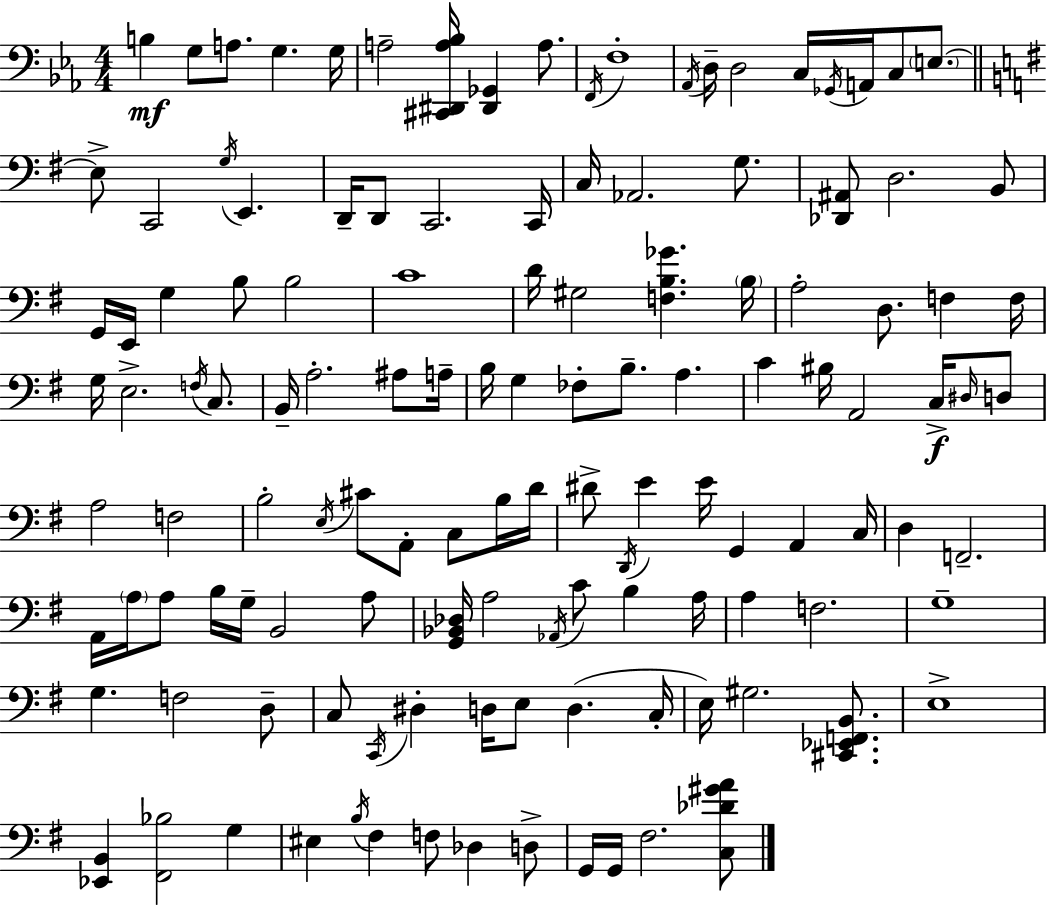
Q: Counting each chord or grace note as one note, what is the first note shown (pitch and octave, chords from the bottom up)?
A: B3